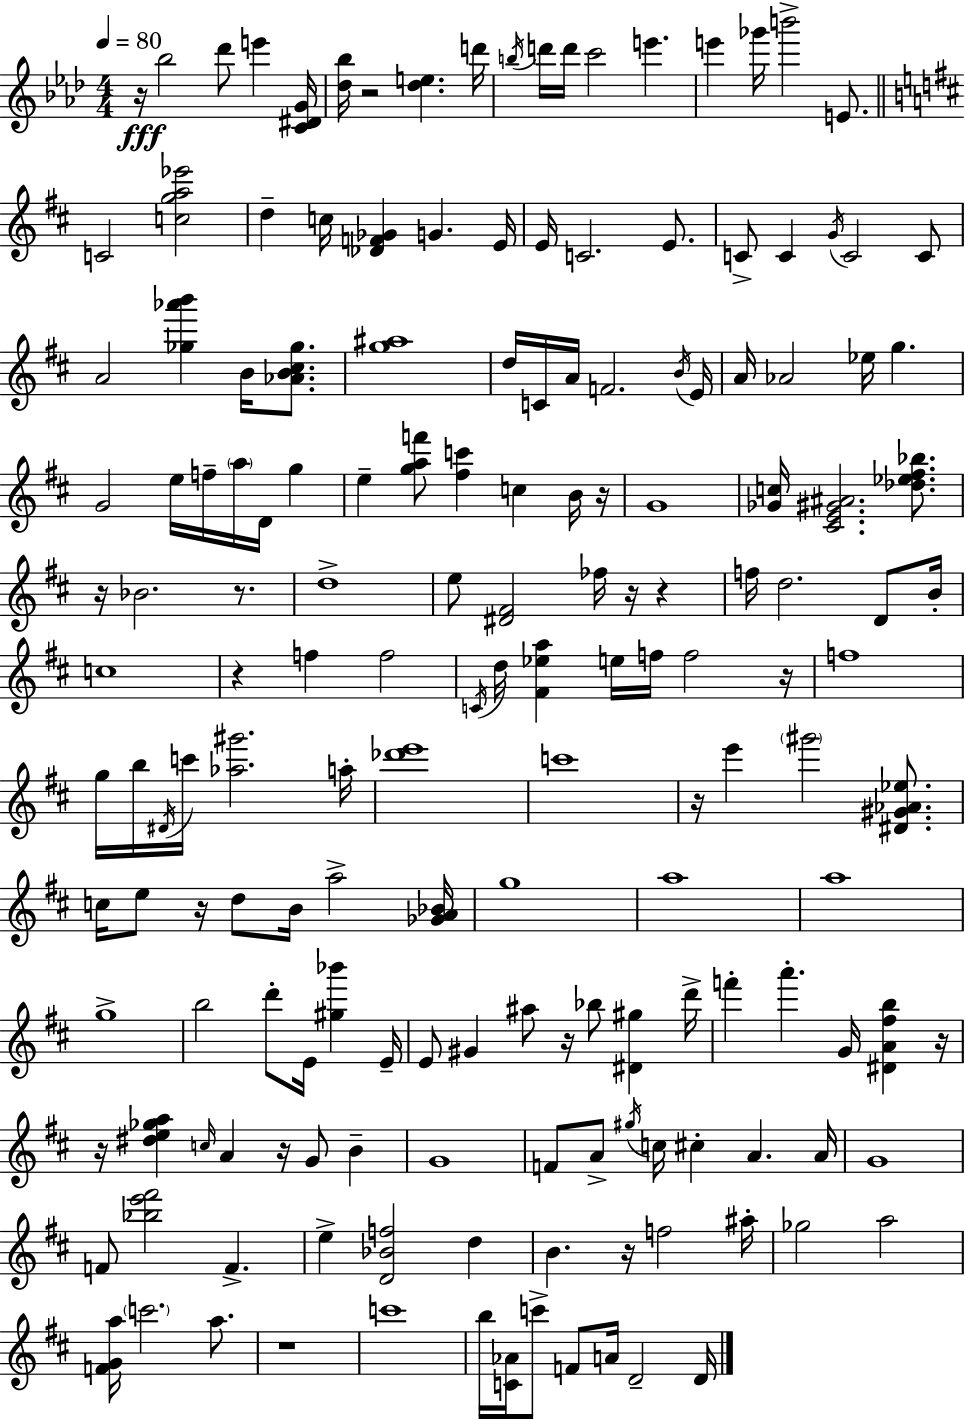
X:1
T:
M:4/4
L:1/8
Q:1/4=80
K:Fm
!fff!z/2 b4 d' =e'2 [C^DG]/2 | [db]/2 z4 [d=e]3 =d'/2 | {/=b/2} =d'/2 =d'/2 c'4 =e'3 | =e'2 _g'/2 !accent!=b'4 =E3/2 ||
K:D
=C4 [=cga_e']4 | !tenuto!d2 =c/2 [_D=F_G]2 =G3 E/2 | E/2 =C6 E3/2 | !accent!=C =C2 {/G/2} =C4 =C |
A4 [_g_a'b']2 B/2 [_ABc_g]3/2 | [g^a]8 | d/2 =C/2 A/2 =F6 {/B/2} E/2 | A/2 _A4 _e/2 g3 |
G4 e/2 !tenuto!=f/2 a/2 D/2 g2 | !tenuto!e2 [ga=f'] [^f=c']2 =c2 B/2 z/2 | G8 | [_G=c]/2 [^CE^G^A]6 [_d_ef_b]3/2 |
z/2 _B6 z3/2 | !accent!d8 | e [^DF]4 _f/2 z/2 z2 | =f/2 d6 D .B/2 |
=c8 | z2 =f2 =f4 | {/=C/2} d/2 [F_ea]2 =e/2 =f/2 =f4 z/2 | =f8 |
g/2 b/2 {/^D/2} =c'/2 [_a^g']6 .=a/2 | [_d'e']8 | =c'8 | z/2 e'2 ^g'4 [^D^G_A_e]3/2 |
=c/2 e z/2 d B/2 !accent!a4 [_GA_B]/2 | g8 | a8 | a8 |
!accent!g8 | b4 .d' E/2 [^g_b']2 !tenuto!E/2 | E ^G2 ^a z/2 _b [^D^g]2 !accent!=d'/2 | .=f'2 .a'3 G/2 [^DA^fb]2 z/2 |
z/2 [^de_ga]2 {=c/2} A2 z/2 =G !tenuto!B2 | G8 | =F !accent!A {/^g/2} =c/2 .^c2 A3 A/2 | G8 |
=F [_be'^f']4 !accent!=F3 | !accent!e2 [D_B=f]4 d2 | B3 z/2 =f4 .^a/2 | _g4 a4 |
[=FGa]/2 =c'6 a3/2 | z8 | =c'8 | b/2 [=C_A]/2 !accent!=c' =F =A/2 !tenuto!D4 D/2 |]